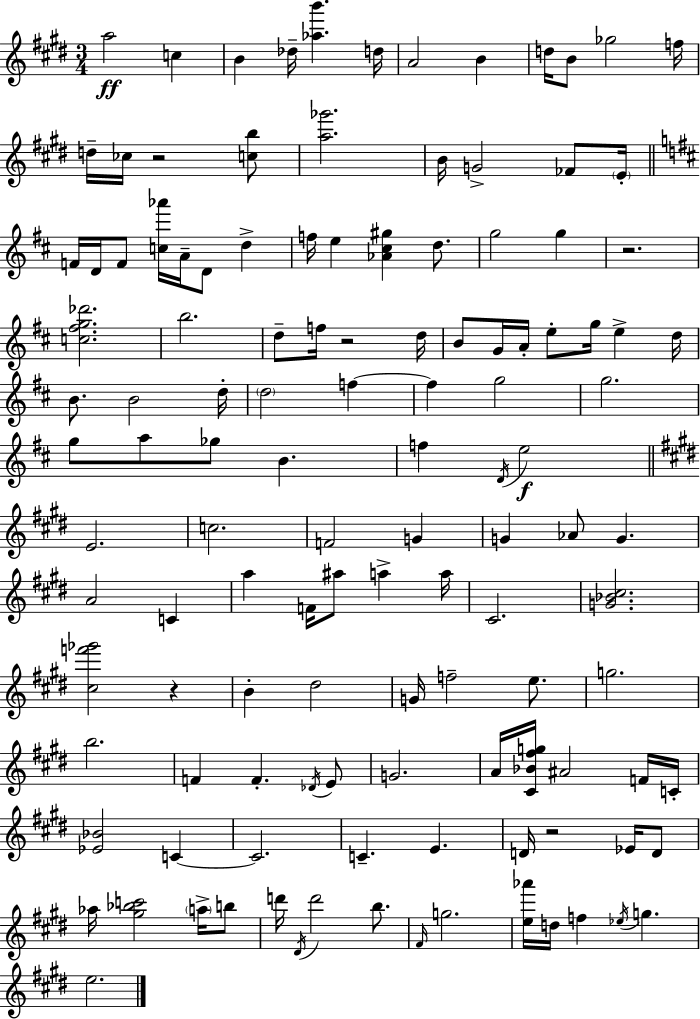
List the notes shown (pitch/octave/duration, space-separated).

A5/h C5/q B4/q Db5/s [Ab5,B6]/q. D5/s A4/h B4/q D5/s B4/e Gb5/h F5/s D5/s Cb5/s R/h [C5,B5]/e [A5,Gb6]/h. B4/s G4/h Fb4/e E4/s F4/s D4/s F4/e [C5,Ab6]/s A4/s D4/e D5/q F5/s E5/q [Ab4,C#5,G#5]/q D5/e. G5/h G5/q R/h. [C5,F#5,G5,Db6]/h. B5/h. D5/e F5/s R/h D5/s B4/e G4/s A4/s E5/e G5/s E5/q D5/s B4/e. B4/h D5/s D5/h F5/q F5/q G5/h G5/h. G5/e A5/e Gb5/e B4/q. F5/q {D4/s} E5/h E4/h. C5/h. F4/h G4/q G4/q Ab4/e G4/q. A4/h C4/q A5/q F4/s A#5/e A5/q A5/s C#4/h. [G4,Bb4,C#5]/h. [C#5,F6,Gb6]/h R/q B4/q D#5/h G4/s F5/h E5/e. G5/h. B5/h. F4/q F4/q. {Db4/s} E4/e G4/h. A4/s [C#4,Bb4,F#5,G5]/s A#4/h F4/s C4/s [Eb4,Bb4]/h C4/q C4/h. C4/q. E4/q. D4/s R/h Eb4/s D4/e Ab5/s [G#5,Bb5,C6]/h A5/s B5/e D6/s {D#4/s} D6/h B5/e. {F#4/s} G5/h. [E5,Ab6]/s D5/s F5/q {Eb5/s} G5/q. E5/h.